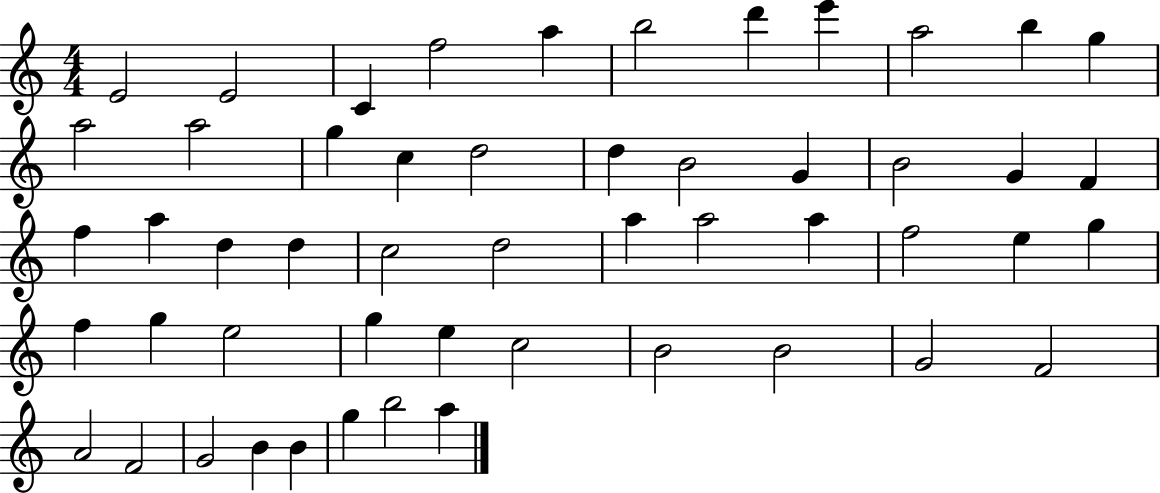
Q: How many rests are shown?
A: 0